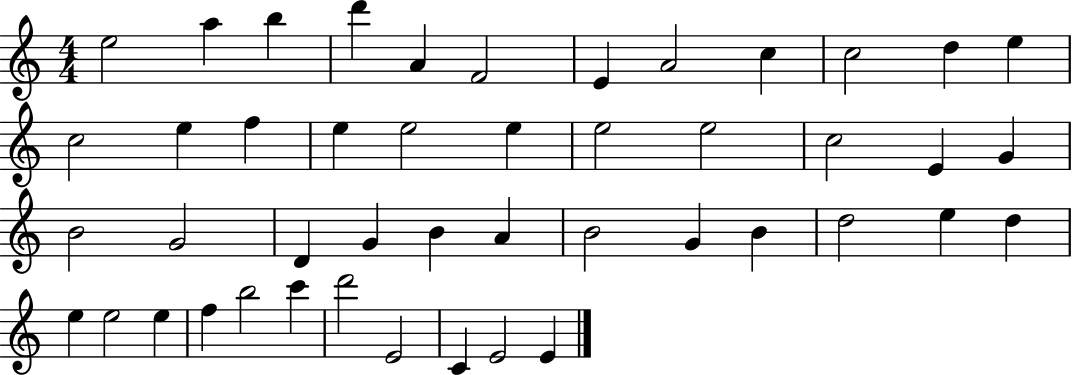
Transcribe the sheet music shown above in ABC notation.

X:1
T:
M:4/4
L:1/8
K:C
e4 a2 b2 | d'2 A2 F4 | E2 A4 c2 | c4 d2 e2 |
c4 e2 f2 | e2 e4 e2 | e4 e4 | c4 E2 G2 |
B4 G4 | D2 G2 B2 A2 | B4 G2 B2 | d4 e2 d2 |
e2 e4 e2 | f2 b4 c'2 | d'4 E4 | C2 E4 E2 |]